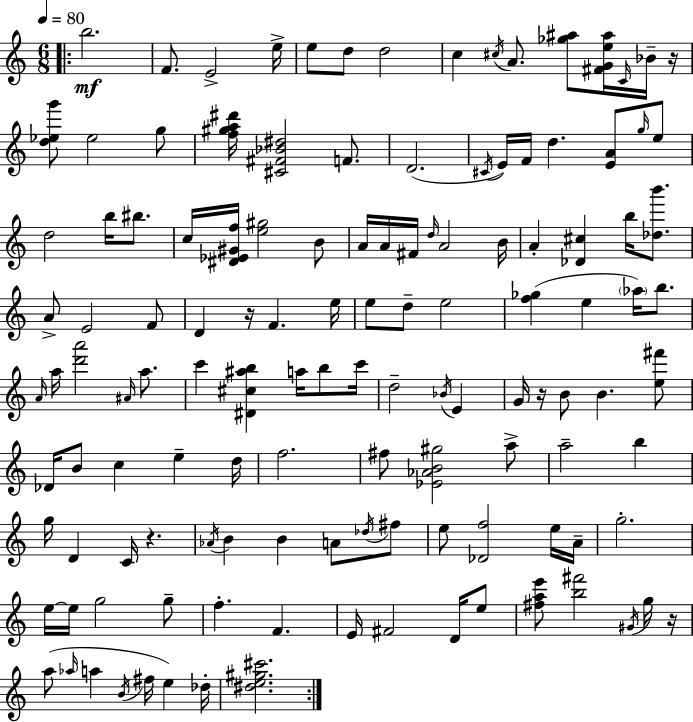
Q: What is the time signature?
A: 6/8